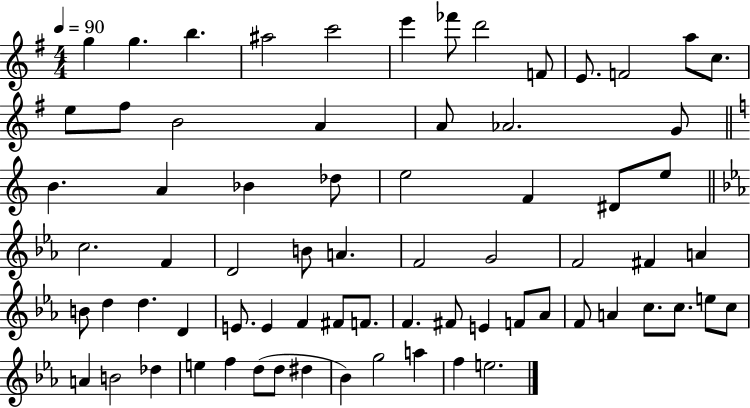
G5/q G5/q. B5/q. A#5/h C6/h E6/q Fb6/e D6/h F4/e E4/e. F4/h A5/e C5/e. E5/e F#5/e B4/h A4/q A4/e Ab4/h. G4/e B4/q. A4/q Bb4/q Db5/e E5/h F4/q D#4/e E5/e C5/h. F4/q D4/h B4/e A4/q. F4/h G4/h F4/h F#4/q A4/q B4/e D5/q D5/q. D4/q E4/e. E4/q F4/q F#4/e F4/e. F4/q. F#4/e E4/q F4/e Ab4/e F4/e A4/q C5/e. C5/e. E5/e C5/e A4/q B4/h Db5/q E5/q F5/q D5/e D5/e D#5/q Bb4/q G5/h A5/q F5/q E5/h.